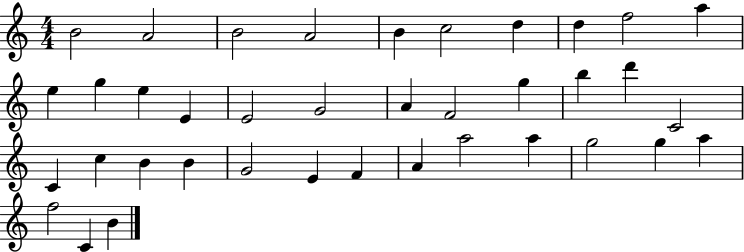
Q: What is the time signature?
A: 4/4